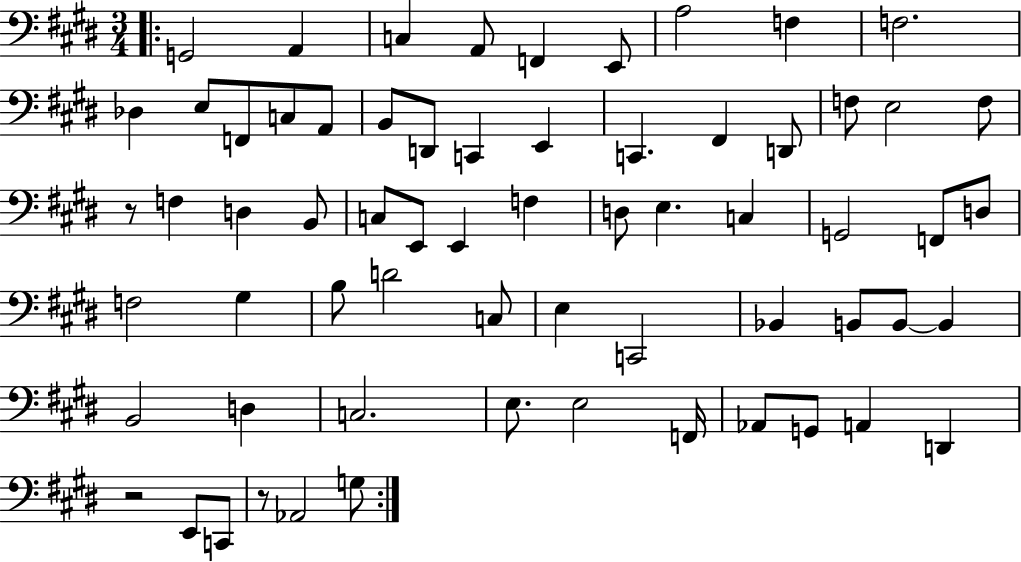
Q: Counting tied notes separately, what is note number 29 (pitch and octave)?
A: E2